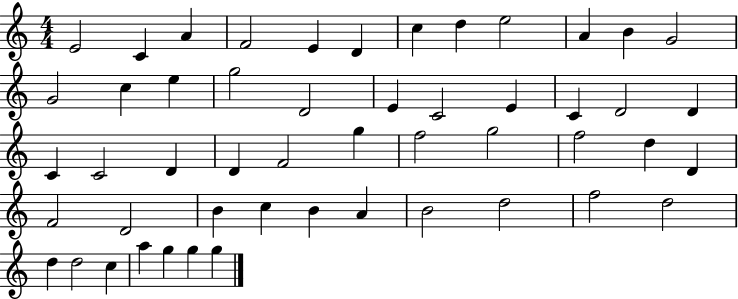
X:1
T:
M:4/4
L:1/8
K:C
E4 C2 A2 | F4 E2 D2 | c2 d2 e4 | A2 B2 G4 |
G4 c2 e2 | g4 D4 | E2 C4 E2 | C2 D4 D2 |
C2 C4 D2 | D2 F4 g2 | f4 g4 | f4 d2 D2 |
F4 D4 | B2 c2 B2 A2 | B4 d4 | f4 d4 |
d2 d4 c2 | a2 g2 g2 g2 |]